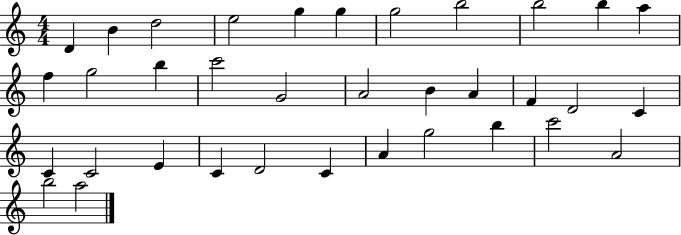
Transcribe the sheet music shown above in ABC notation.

X:1
T:
M:4/4
L:1/8
K:C
D2 B2 d4 | e4 g2 g2 | g4 b4 | b4 b2 a2 |
f2 g4 b2 | c'4 G4 | A4 B2 A2 | F2 D4 C2 |
C2 C4 E2 | C2 D4 C2 | A2 g4 b2 | c'4 A4 |
b4 a4 |]